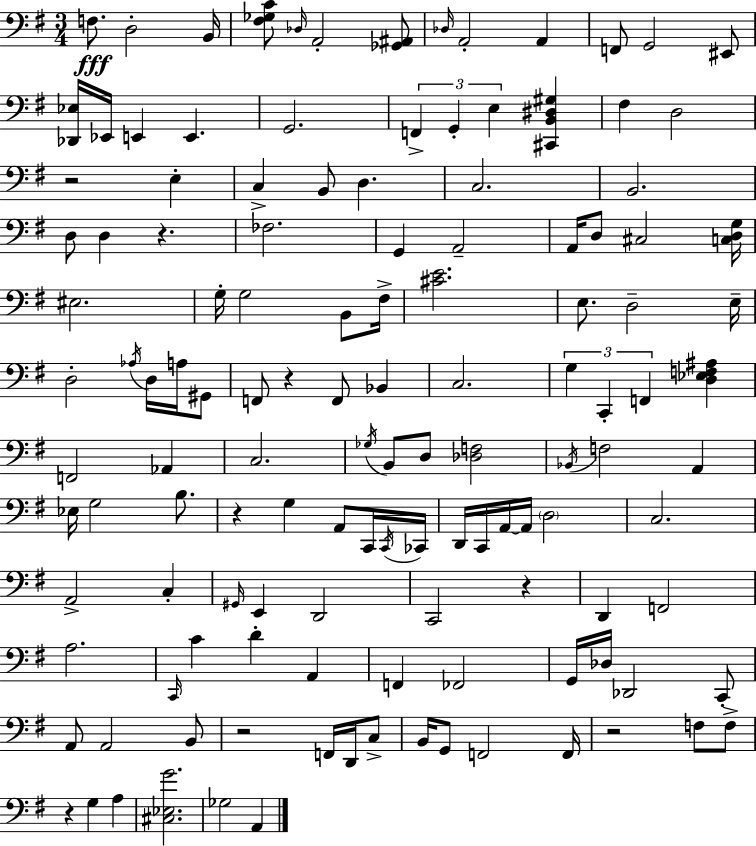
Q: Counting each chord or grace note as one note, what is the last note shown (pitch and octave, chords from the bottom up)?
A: A2